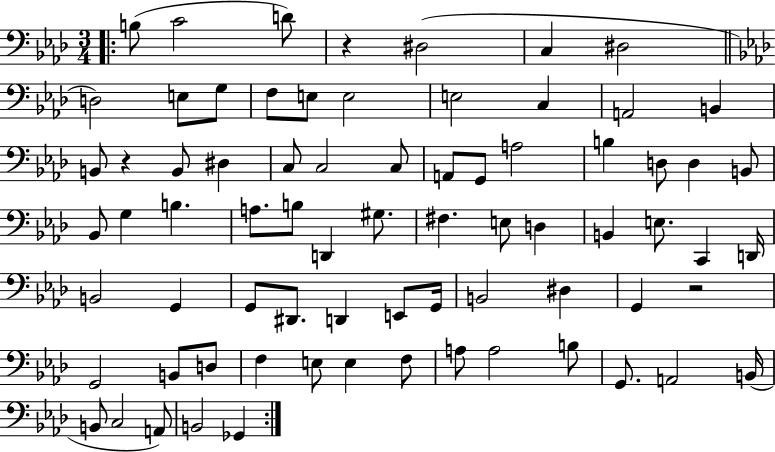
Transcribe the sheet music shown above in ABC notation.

X:1
T:
M:3/4
L:1/8
K:Ab clef=bass
|: (=B, C4 =D) | z2 (^D,4 | C,2 ^D,4 ||
K:Ab clef=bass
=D,4) =E, G, | F, =E, =E,4 | =E,4 C,2 | =A,,4 =B,,2 |
=B,, z2 =B,, ^D,2 | C, C,4 C, | =A,, G,, =A,4 | =B,2 =D, =D,2 =B,, |
B,, G,2 =B,3 | =A,3/2 =B, =D,,2 ^G,3/2 | ^F,3 =E, =D,2 | =B,,2 =E,3/2 C,,2 =D,,/2 |
=B,,4 G,,2 | G,, ^D,,3/2 =D,,2 =E,, G,,/2 | =B,,4 ^D,2 | G,,2 z4 |
G,,4 =B,, =D, | F,2 =E, =E,2 F, | =A, =A,4 =B, | G,,3/2 =A,,4 (=B,,/2 |
=B,, C,4 =A,,) | =B,,4 _G,,2 :|